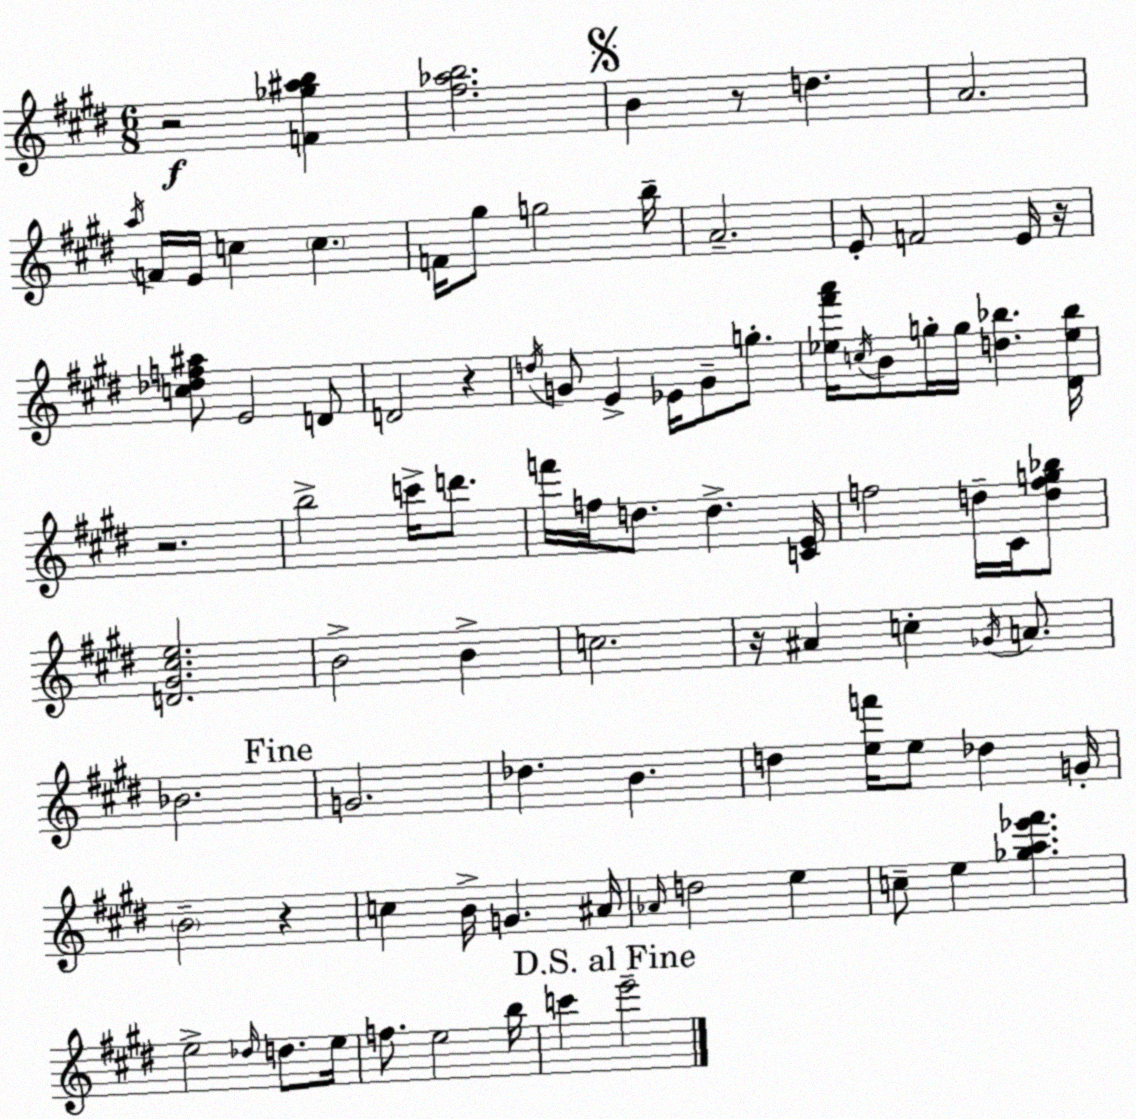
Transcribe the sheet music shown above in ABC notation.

X:1
T:
M:6/8
L:1/8
K:E
!f!z4 [=F_g^ab]2 | [f_ab]6 !segno!| B2 z =d3 | A6 |
{/a/2} =F/2 E/2 =c2 =c3 | =F/2 g =g4 !tenuto!b/2 | !tenuto!A6 | .E =F4 E/2 z/2 |
[=c_d=f^a] E4 =D | =D4 z2 | {/=d/2} =G !accent!E2 _E/2 !tenuto!=G .=g3/2 | [_ef'a']/2 {/=c/2} B .=g/2 =g/2 [=d_b]3 [^D_e_b]/2 |
z6 | !accent!b4 !accent!=c'/2 =d'3/2 | =f'/2 =f/2 =d3/2 !accent!=d3 [=CE]/2 | =f4 !tenuto!=d/2 C/2 [=d=f=g_b] |
[=DGce]6 | !accent!B4 !accent!B2 | =c6 | z/2 ^A2 .=c2 {/_G/2} =A3/2 |
_B6 "^Fine"| =G6 | _d3 B3 | =d2 [e=f']/2 e _d2 .=G/2 |
!tenuto!B4 z2 | =c2 !accent!B/2 =G3 ^A/2 | {_A/2} =d4 e2 | !tenuto!=c e2 [_ga_e'f']3 |
!accent!e4 {_d/2} =d3/2 e/2 | =f3/2 e4 b/2 | =c'2 !tenuto!e'4 "^D.S. al Fine"|]